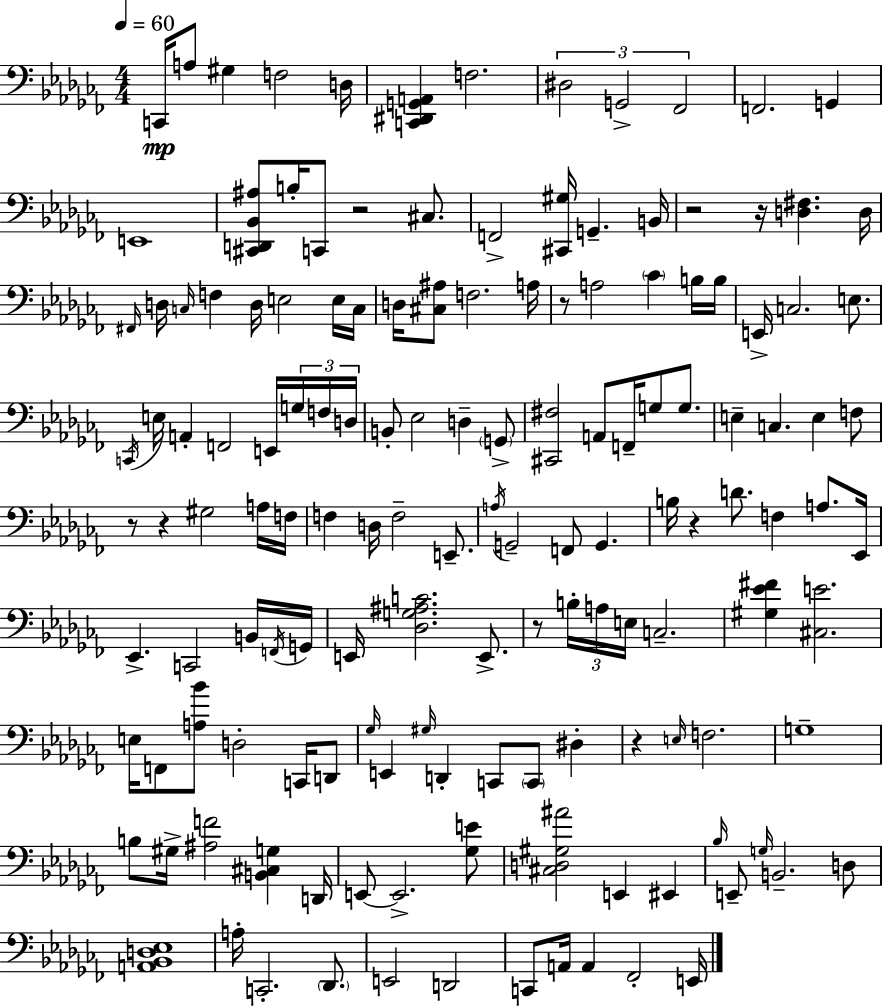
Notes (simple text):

C2/s A3/e G#3/q F3/h D3/s [C2,D#2,G2,A2]/q F3/h. 3(D#3/h G2/h Fb2/h) F2/h. G2/q E2/w [C#2,D2,Bb2,A#3]/e B3/s C2/e R/h C#3/e. F2/h [C#2,G#3]/s G2/q. B2/s R/h R/s [D3,F#3]/q. D3/s {F#2/s} D3/s {C3/s} F3/q D3/s E3/h E3/s C3/s D3/s [C#3,A#3]/e F3/h. A3/s R/e A3/h Cb4/q B3/s B3/s E2/s C3/h. E3/e. {C2/s} E3/s A2/q F2/h E2/s 3(G3/s F3/s D3/s) B2/e Eb3/h D3/q G2/e [C#2,F#3]/h A2/e F2/s G3/e G3/e. E3/q C3/q. E3/q F3/e R/e R/q G#3/h A3/s F3/s F3/q D3/s F3/h E2/e. {A3/s} G2/h F2/e G2/q. B3/s R/q D4/e. F3/q A3/e. Eb2/s Eb2/q. C2/h B2/s {F2/s} G2/s E2/s [Db3,G3,A#3,C4]/h. E2/e. R/e 3(B3/s A3/s E3/s) C3/h. [G#3,Eb4,F#4]/q [C#3,E4]/h. E3/s F2/e [A3,Bb4]/e D3/h C2/s D2/e {Gb3/s} E2/q {G#3/s} D2/q C2/e C2/e D#3/q R/q {E3/s} F3/h. G3/w B3/e G#3/s [A#3,F4]/h [B2,C#3,G3]/q D2/s E2/e E2/h. [Gb3,E4]/e [C#3,D3,G#3,A#4]/h E2/q E#2/q {Bb3/s} E2/e {G3/s} B2/h. D3/e [A2,Bb2,D3,Eb3]/w A3/s C2/h. Db2/e. E2/h D2/h C2/e A2/s A2/q Fb2/h E2/s